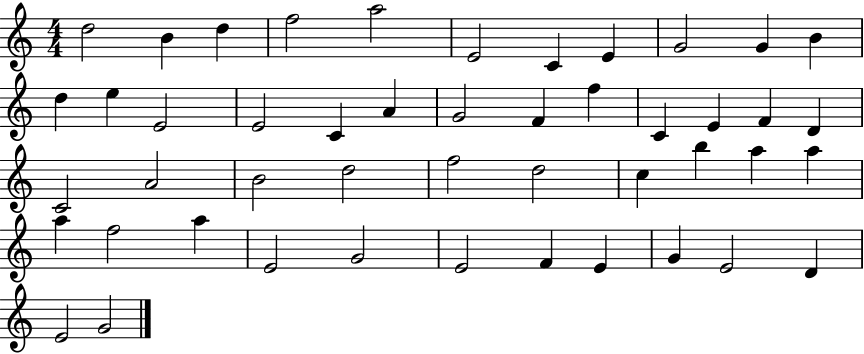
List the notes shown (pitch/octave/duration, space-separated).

D5/h B4/q D5/q F5/h A5/h E4/h C4/q E4/q G4/h G4/q B4/q D5/q E5/q E4/h E4/h C4/q A4/q G4/h F4/q F5/q C4/q E4/q F4/q D4/q C4/h A4/h B4/h D5/h F5/h D5/h C5/q B5/q A5/q A5/q A5/q F5/h A5/q E4/h G4/h E4/h F4/q E4/q G4/q E4/h D4/q E4/h G4/h